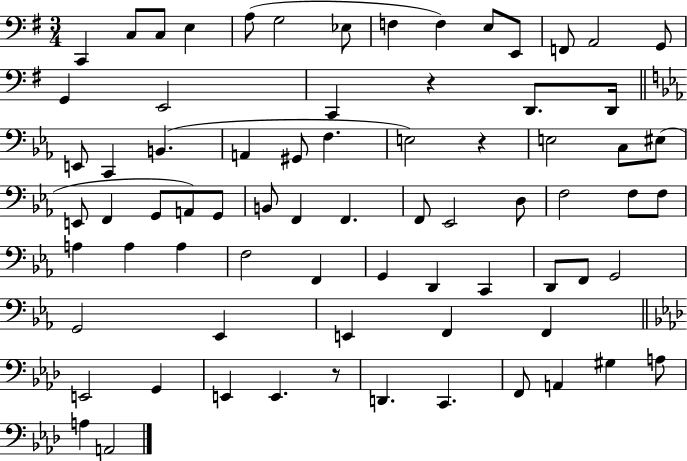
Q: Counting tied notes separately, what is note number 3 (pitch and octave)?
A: C3